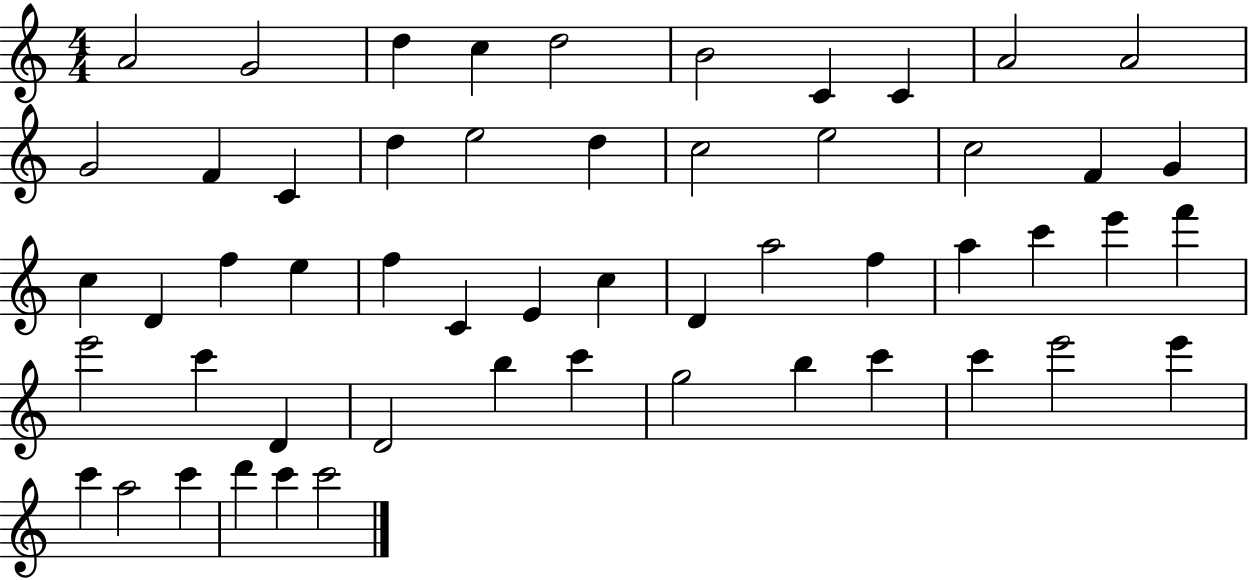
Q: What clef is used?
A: treble